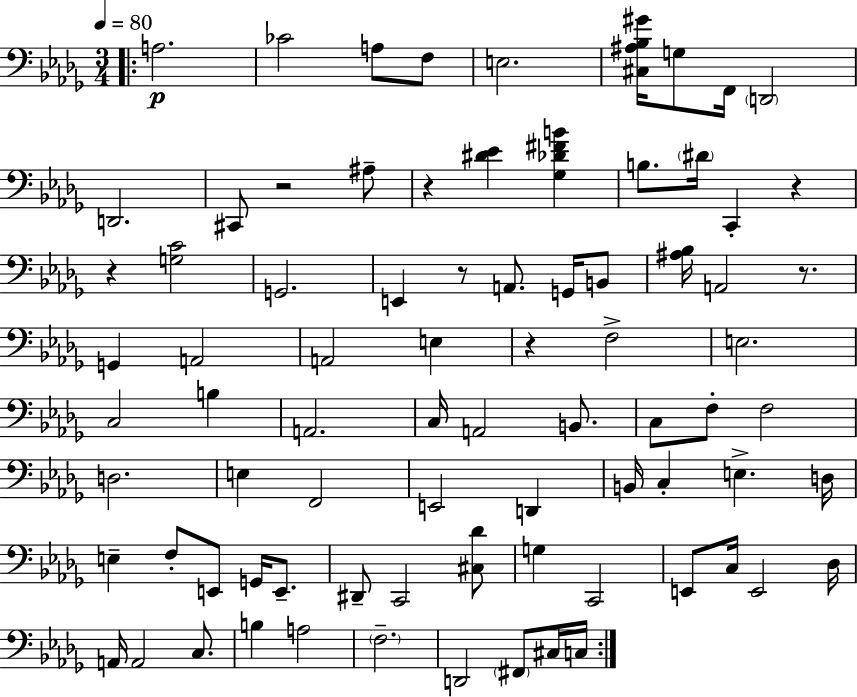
X:1
T:
M:3/4
L:1/8
Q:1/4=80
K:Bbm clef=bass
|: !p!=A,6 | _C4 =A, F, | =E,6 | [^C,^A,B,^G]/2 =G, F,,/2 =D,,4 |
=D,,6 | ^C,, z4 !tenuto!^A, | z2 [^DE]2 [G,_D^F=B]2 | =B,3/2 ^D/2 .C,,2 z2 |
z2 [=G,C]4 | =G,,6 | =E,,2 z =A,,3/2 =G,,/2 =B,, | [^A,B,]/2 =A,,4 z3/2 |
=G,,2 =A,,4 | =A,,4 =E,2 | z2 !accent!F,4 | =E,6 |
C,4 =B,2 | =A,,6 | C,/2 =A,,4 =B,,3/2 | C, .F, F,4 |
=D,6 | =E,2 F,,4 | =E,,4 =D,,2 | =B,,/2 .C,2 !accent!=E,3 =D,/2 |
!tenuto!=E,2 .F, =E,, =G,,/2 !tenuto!=E,,3/2 | !tenuto!^D,, C,,4 [^C,_D] | =G,2 C,,4 | =E,, C,/2 =E,,4 D,/2 |
=A,,/2 =A,,4 C,3/2 | =B,2 =A,4 | !tenuto!F,6 | =D,,4 ^F,, ^C,/2 =C,/2 :|